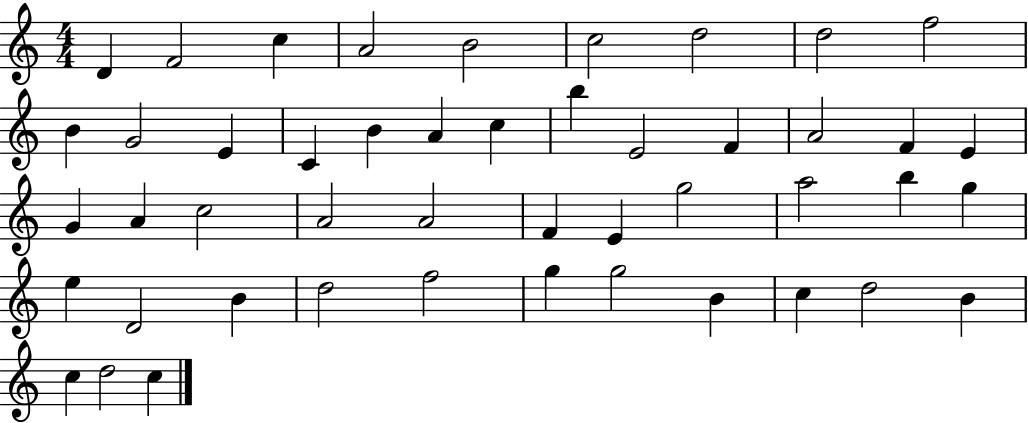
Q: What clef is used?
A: treble